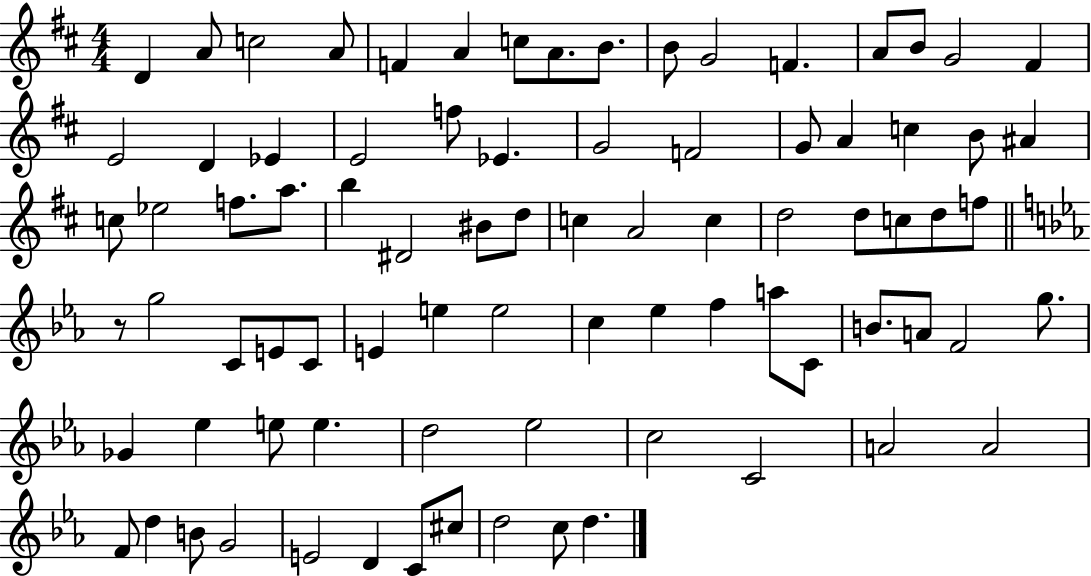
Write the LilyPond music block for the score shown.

{
  \clef treble
  \numericTimeSignature
  \time 4/4
  \key d \major
  d'4 a'8 c''2 a'8 | f'4 a'4 c''8 a'8. b'8. | b'8 g'2 f'4. | a'8 b'8 g'2 fis'4 | \break e'2 d'4 ees'4 | e'2 f''8 ees'4. | g'2 f'2 | g'8 a'4 c''4 b'8 ais'4 | \break c''8 ees''2 f''8. a''8. | b''4 dis'2 bis'8 d''8 | c''4 a'2 c''4 | d''2 d''8 c''8 d''8 f''8 | \break \bar "||" \break \key ees \major r8 g''2 c'8 e'8 c'8 | e'4 e''4 e''2 | c''4 ees''4 f''4 a''8 c'8 | b'8. a'8 f'2 g''8. | \break ges'4 ees''4 e''8 e''4. | d''2 ees''2 | c''2 c'2 | a'2 a'2 | \break f'8 d''4 b'8 g'2 | e'2 d'4 c'8 cis''8 | d''2 c''8 d''4. | \bar "|."
}